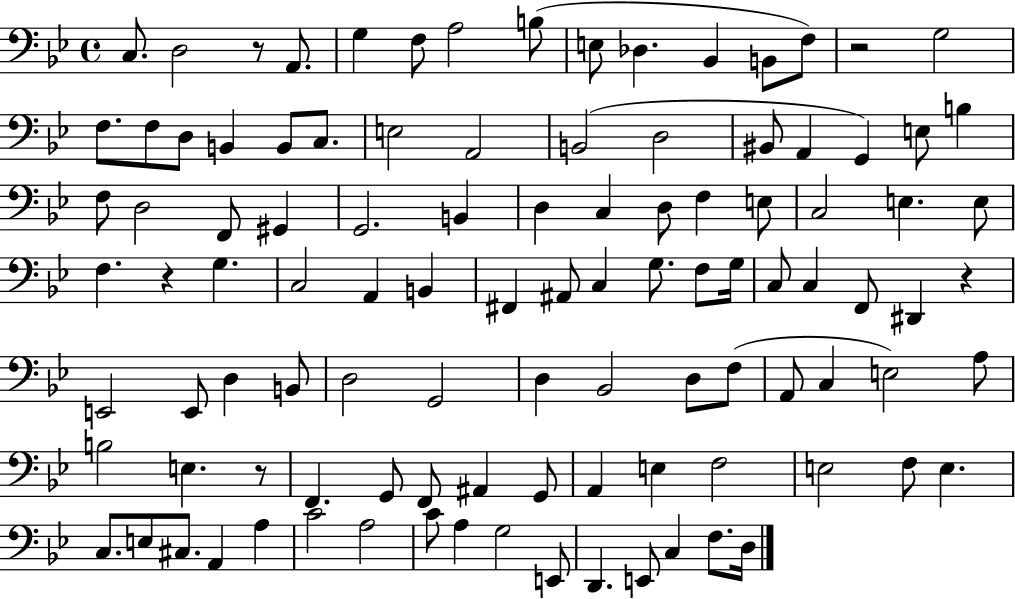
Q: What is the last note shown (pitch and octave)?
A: D3